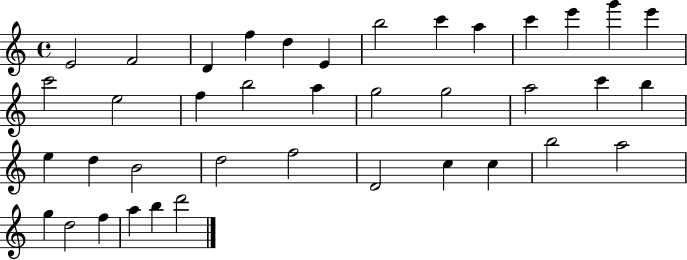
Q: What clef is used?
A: treble